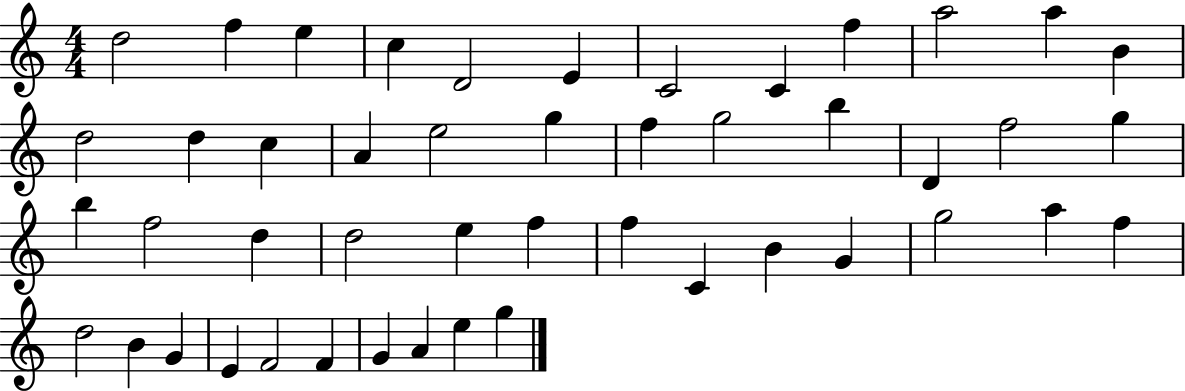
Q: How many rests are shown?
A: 0